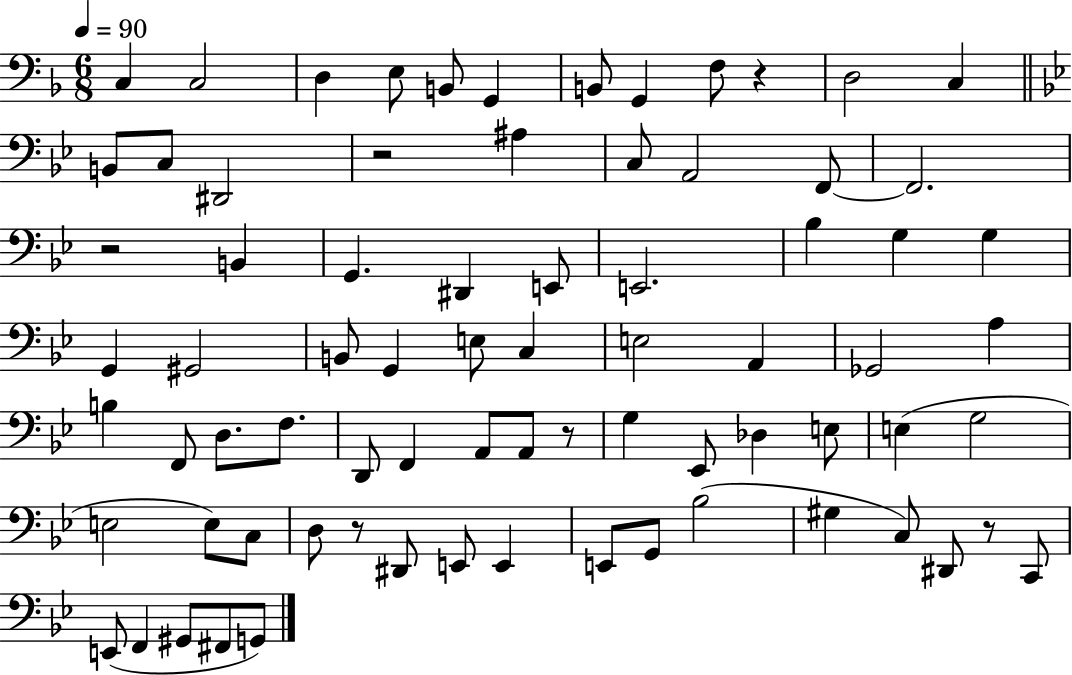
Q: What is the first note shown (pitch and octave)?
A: C3